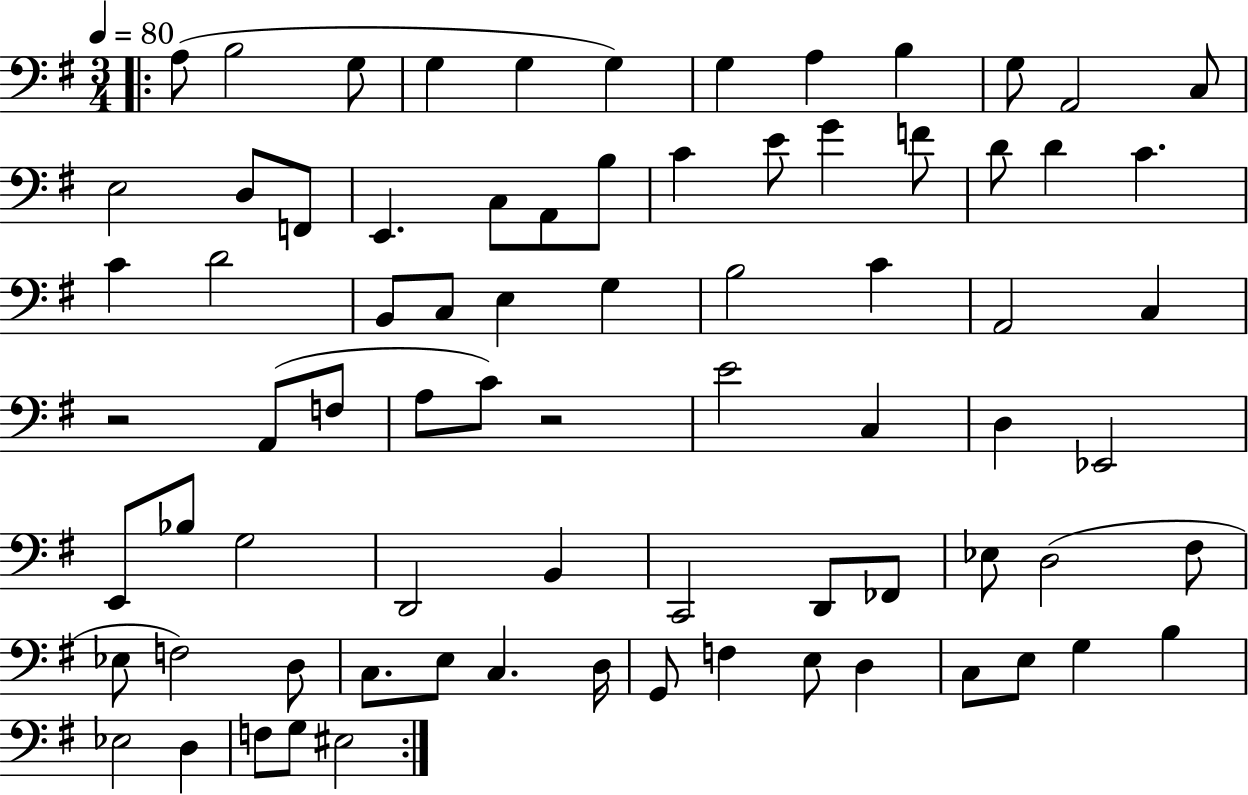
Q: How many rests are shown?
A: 2